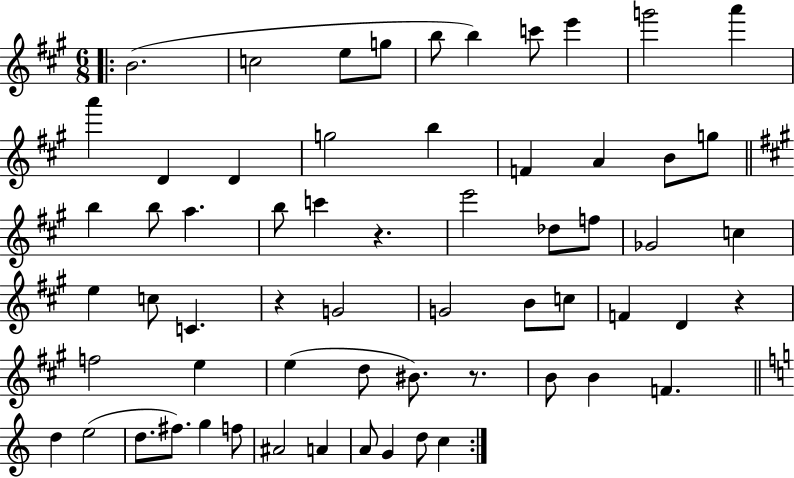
{
  \clef treble
  \numericTimeSignature
  \time 6/8
  \key a \major
  \repeat volta 2 { \bar ".|:" b'2.( | c''2 e''8 g''8 | b''8 b''4) c'''8 e'''4 | g'''2 a'''4 | \break a'''4 d'4 d'4 | g''2 b''4 | f'4 a'4 b'8 g''8 | \bar "||" \break \key a \major b''4 b''8 a''4. | b''8 c'''4 r4. | e'''2 des''8 f''8 | ges'2 c''4 | \break e''4 c''8 c'4. | r4 g'2 | g'2 b'8 c''8 | f'4 d'4 r4 | \break f''2 e''4 | e''4( d''8 bis'8.) r8. | b'8 b'4 f'4. | \bar "||" \break \key a \minor d''4 e''2( | d''8. fis''8.) g''4 f''8 | ais'2 a'4 | a'8 g'4 d''8 c''4 | \break }
}